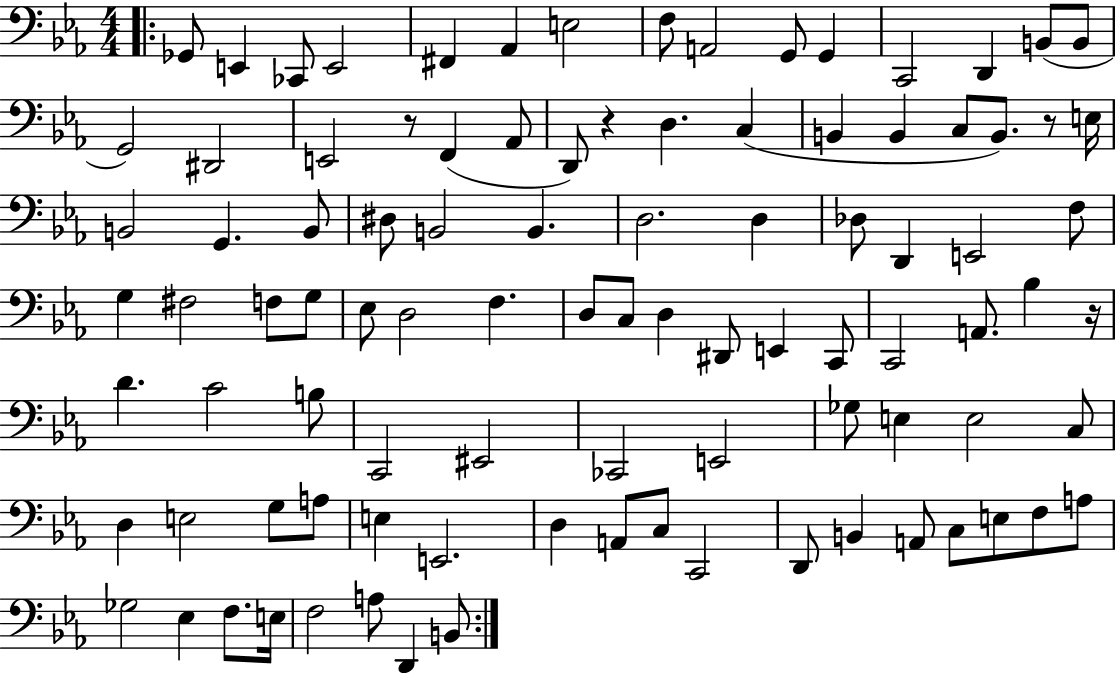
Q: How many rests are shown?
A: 4